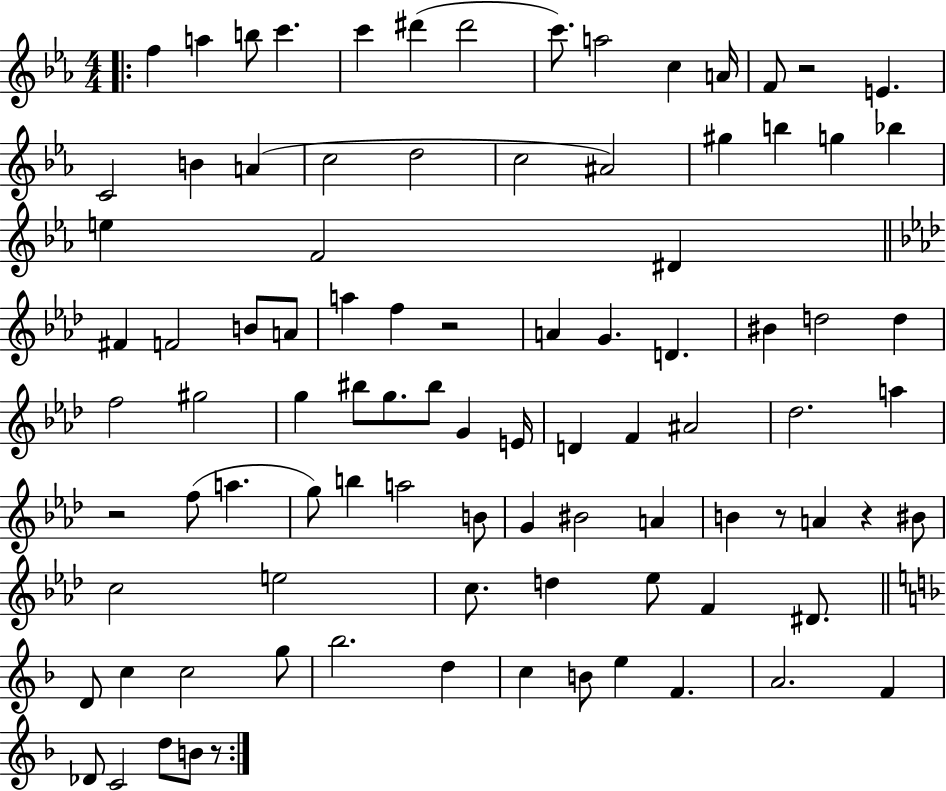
X:1
T:
M:4/4
L:1/8
K:Eb
|: f2 =a2 =b c'3 | c'2 (^d'2 ^d'4 | c'3/2) =a4 c2 =A/2 | F z4 =E3 |
C4 =B2 (=A2 | c4 d4 | c4 ^A4) | ^g2 =b2 =g2 _b2 |
=e2 F4 ^D2 ||
K:Ab
^F2 =F4 =B =A | =a2 f2 z4 | =A2 G3 =D3 | ^B2 =d4 =d2 |
f4 ^g4 | g2 ^b g3/2 ^b G2 =E/2 | =D2 F2 ^A4 | d6 =a2 |
z4 (f =a3 | g) =b2 =a4 =B | G2 ^B4 =A2 | =B2 z =A2 z2 ^B |
c4 =e4 | c3/2 =d2 e F2 ^D3/2 ||
K:F
D c2 c4 g | b6 d2 | c2 =B e2 F3 | A6 F2 |
_D C4 =d =B z :|